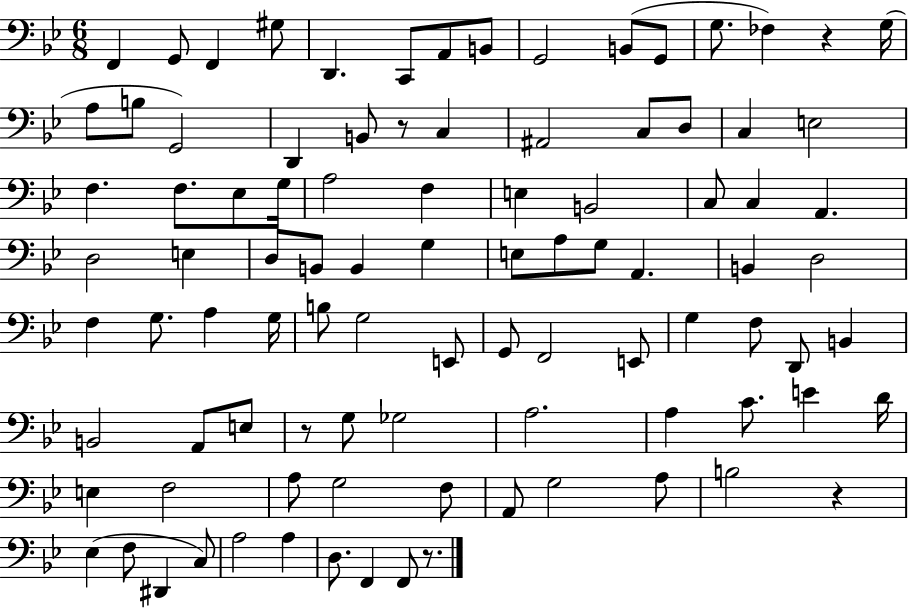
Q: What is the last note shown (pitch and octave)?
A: F2